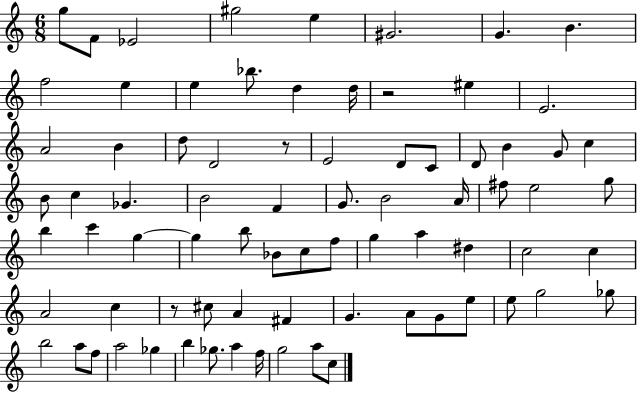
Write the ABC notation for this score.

X:1
T:
M:6/8
L:1/8
K:C
g F _E4 | ^g4 e2 | ^G6 | G3 B3 |
f4 e2 | e2 _b3/2 d2 d/2 | z4 ^e2 | E6 |
A4 B2 | d D4 z | E4 D C | D B2 G c2 |
B c2 _G3 | B4 F2 | G3/2 B4 A/2 | ^f e4 g |
b2 c'2 g2- | g2 b _B c f | g2 a2 ^d2 | c4 c2 |
A4 c2 | z ^c A2 ^F2 | G3 A G e | e g4 _g |
b4 a f | a4 _g2 | b2 _g3/2 a2 f/2 | g4 a c |]